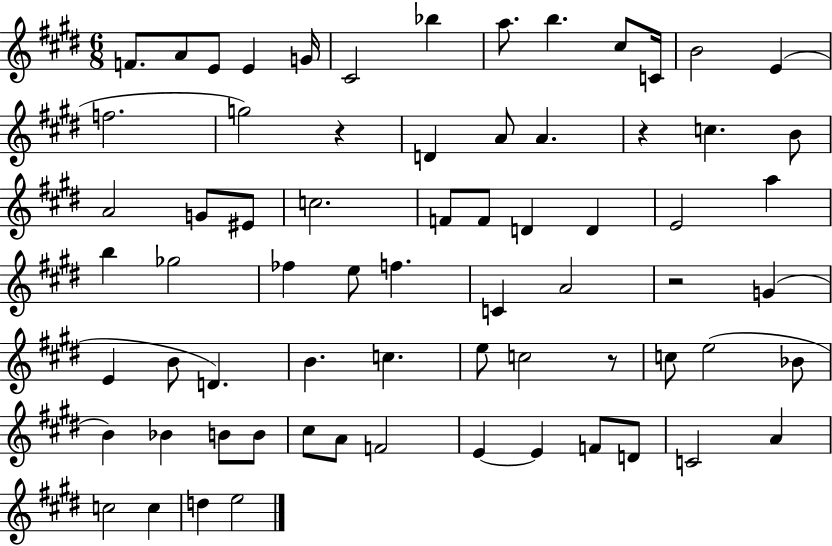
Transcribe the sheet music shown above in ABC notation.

X:1
T:
M:6/8
L:1/8
K:E
=F3/2 A E E2 =G/2 | C4 _b2 | a3/2 b3 c =C/2 | B4 (E2 |
=f6 | =g4) z2 | =D2 A A3 | z2 =c3 B |
A4 =G ^E | =c6 | =F =F =D2 =D2 | E4 a2 |
b2 _g4 | _f2 e =f3 | =C2 A4 | z4 (=G2 |
E2 B =D3) | B3 =c3 | e =c4 z | =c (e4 _B |
B2) _B2 =B =B | c A =F4 | E2- E2 =F =D | =C4 A2 |
=c4 =c2 | =d2 e4 |]